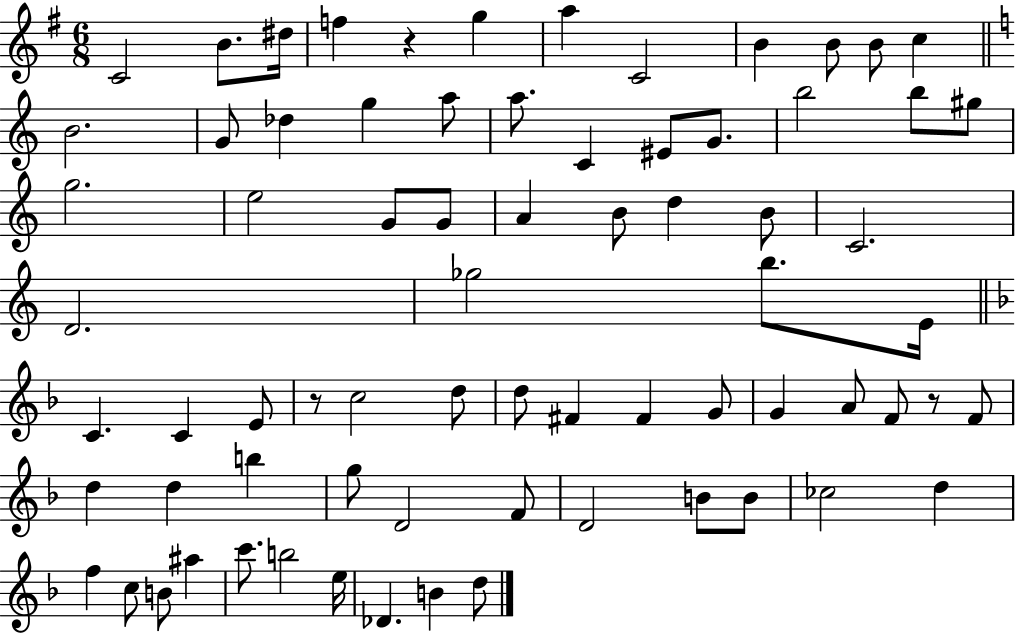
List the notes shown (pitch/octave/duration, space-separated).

C4/h B4/e. D#5/s F5/q R/q G5/q A5/q C4/h B4/q B4/e B4/e C5/q B4/h. G4/e Db5/q G5/q A5/e A5/e. C4/q E#4/e G4/e. B5/h B5/e G#5/e G5/h. E5/h G4/e G4/e A4/q B4/e D5/q B4/e C4/h. D4/h. Gb5/h B5/e. E4/s C4/q. C4/q E4/e R/e C5/h D5/e D5/e F#4/q F#4/q G4/e G4/q A4/e F4/e R/e F4/e D5/q D5/q B5/q G5/e D4/h F4/e D4/h B4/e B4/e Cb5/h D5/q F5/q C5/e B4/e A#5/q C6/e. B5/h E5/s Db4/q. B4/q D5/e